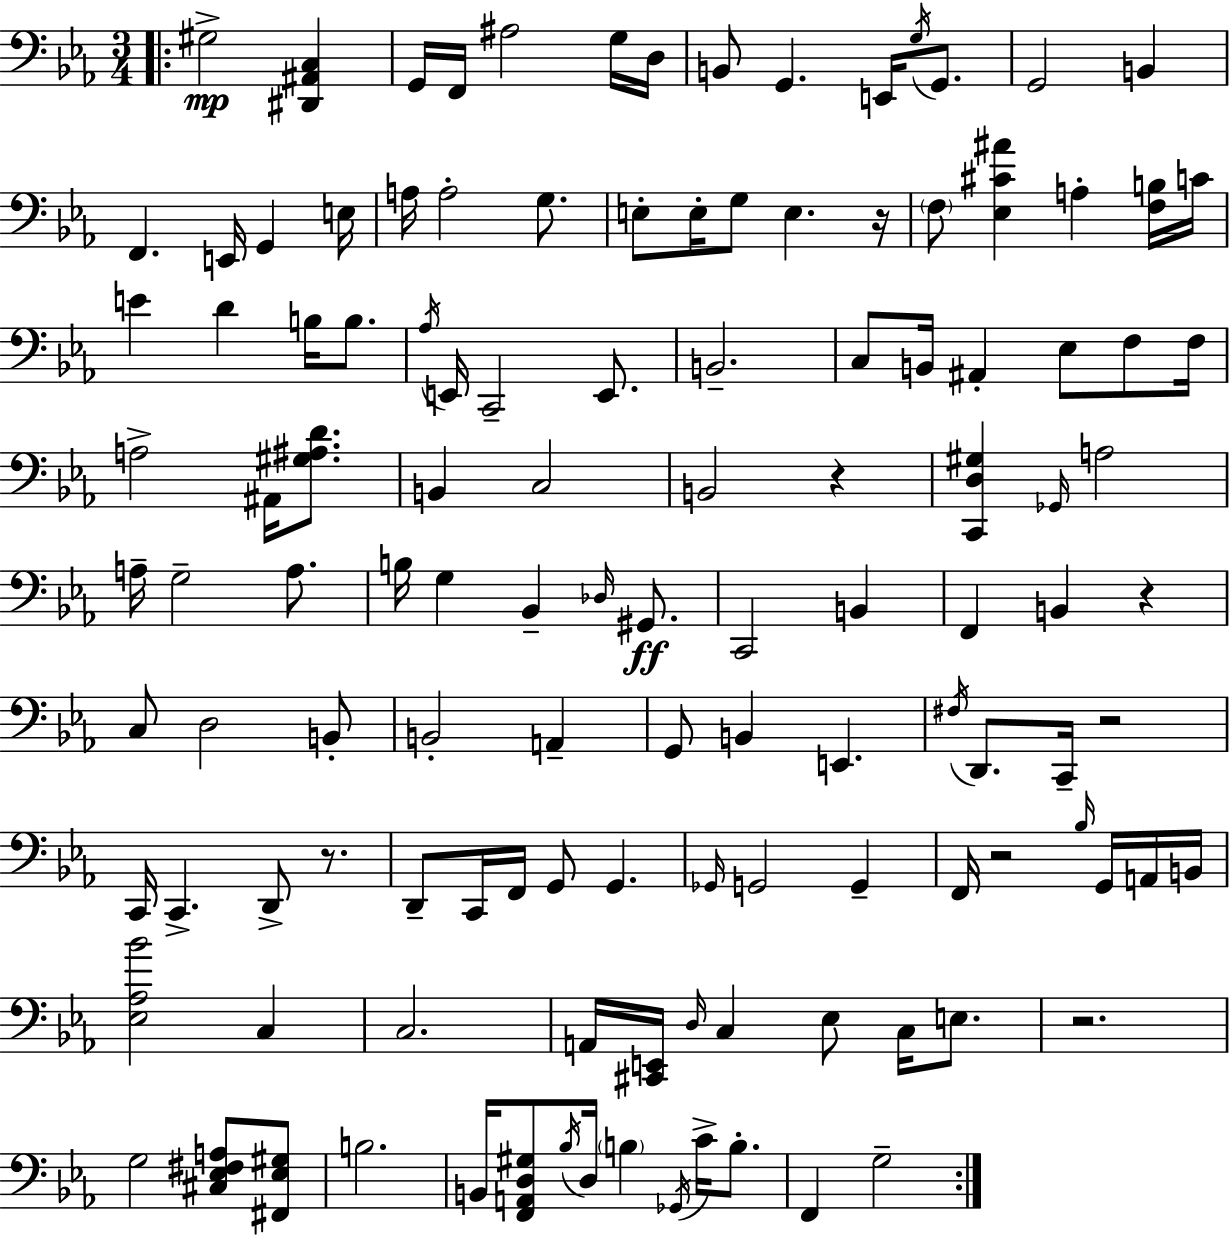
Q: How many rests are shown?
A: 7